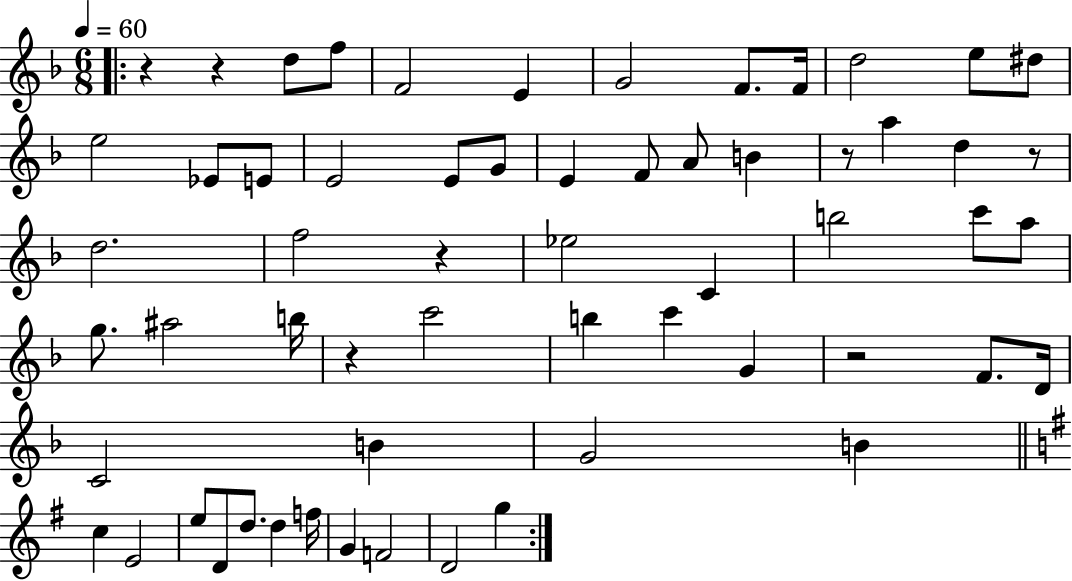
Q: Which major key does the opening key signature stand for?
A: F major